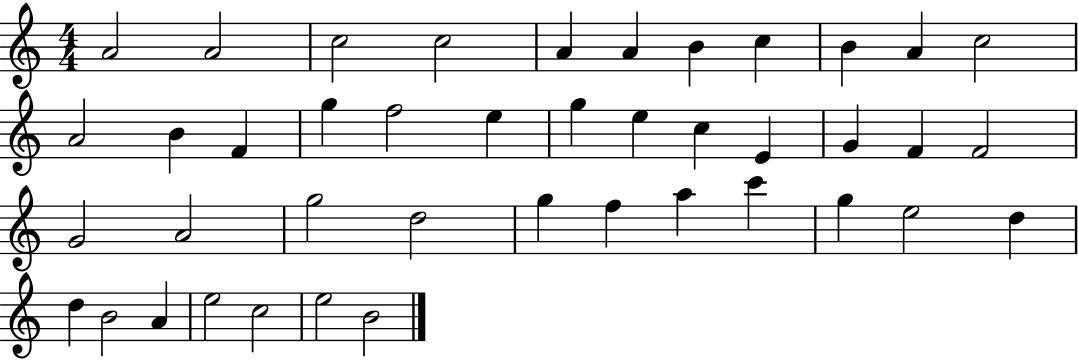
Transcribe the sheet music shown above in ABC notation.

X:1
T:
M:4/4
L:1/8
K:C
A4 A4 | c4 c4 | A2 A2 B2 c2 | B2 A2 c4 |
A4 B2 F2 | g2 f4 e2 | g2 e2 c2 E2 | G2 F2 F4 |
G4 A4 | g4 d4 | g2 f2 a2 c'2 | g2 e4 d2 |
d2 B4 A2 | e4 c4 | e4 B4 |]